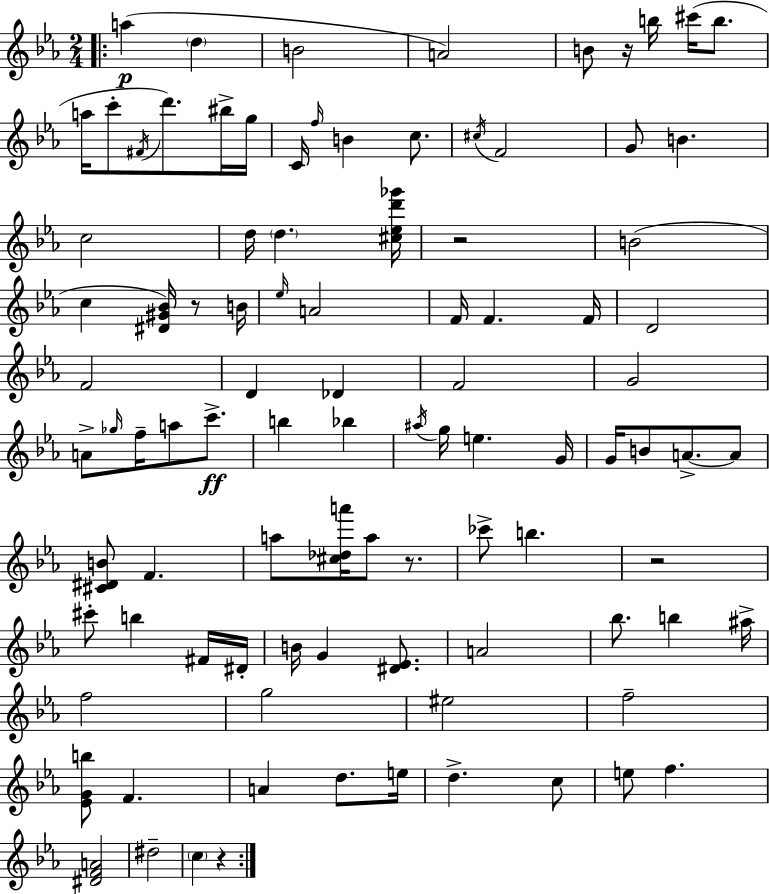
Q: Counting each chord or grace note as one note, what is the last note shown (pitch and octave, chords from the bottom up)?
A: C5